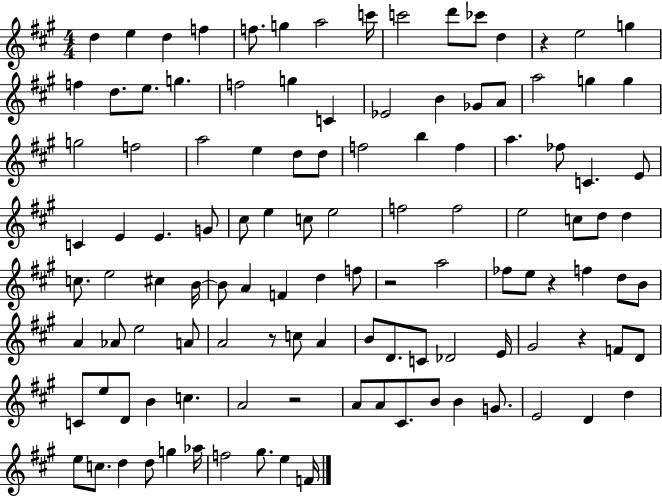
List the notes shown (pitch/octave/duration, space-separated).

D5/q E5/q D5/q F5/q F5/e. G5/q A5/h C6/s C6/h D6/e Cb6/e D5/q R/q E5/h G5/q F5/q D5/e. E5/e. G5/q. F5/h G5/q C4/q Eb4/h B4/q Gb4/e A4/e A5/h G5/q G5/q G5/h F5/h A5/h E5/q D5/e D5/e F5/h B5/q F5/q A5/q. Fb5/e C4/q. E4/e C4/q E4/q E4/q. G4/e C#5/e E5/q C5/e E5/h F5/h F5/h E5/h C5/e D5/e D5/q C5/e. E5/h C#5/q B4/s B4/e A4/q F4/q D5/q F5/e R/h A5/h Fb5/e E5/e R/q F5/q D5/e B4/e A4/q Ab4/e E5/h A4/e A4/h R/e C5/e A4/q B4/e D4/e. C4/e Db4/h E4/s G#4/h R/q F4/e D4/e C4/e E5/e D4/e B4/q C5/q. A4/h R/h A4/e A4/e C#4/e. B4/e B4/q G4/e. E4/h D4/q D5/q E5/e C5/e. D5/q D5/e G5/q Ab5/s F5/h G#5/e. E5/q F4/s